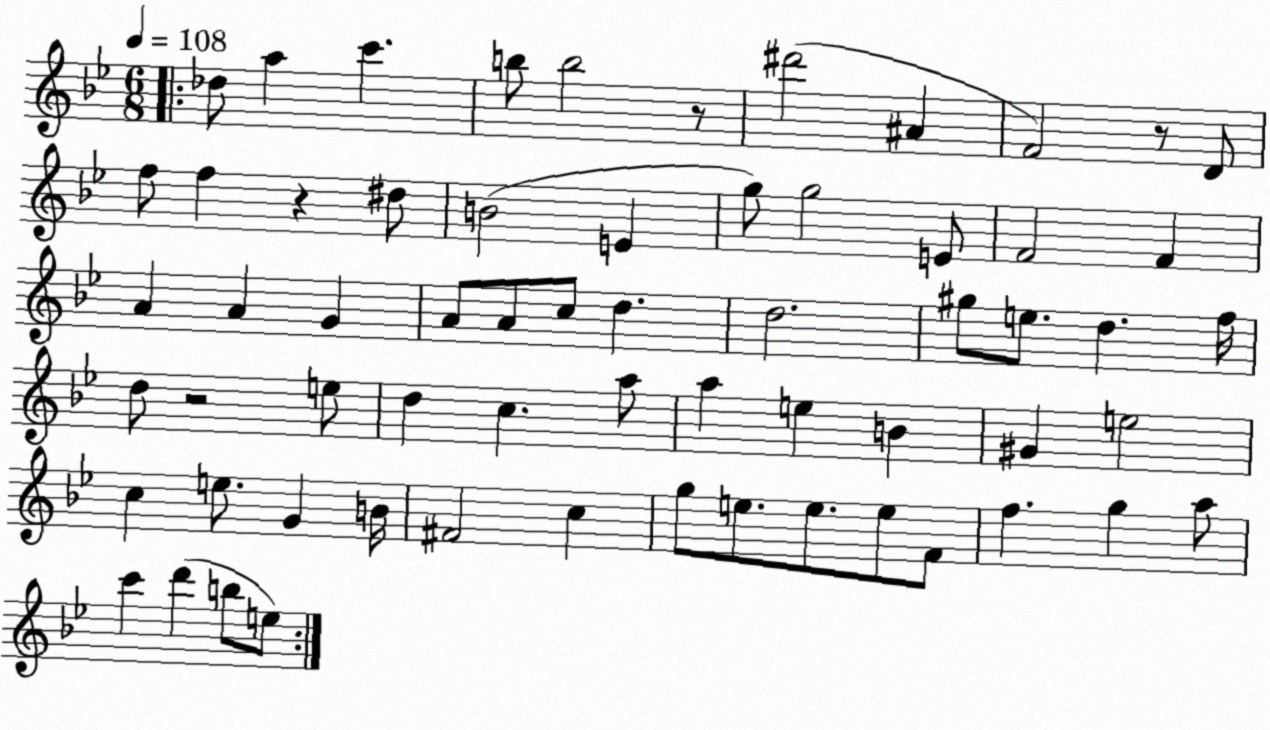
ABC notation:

X:1
T:
M:6/8
L:1/8
Q:1/4=108
K:Bb
|: _d a2 c'3 | =b =b4 z | (^d'4 ^A2 | F4) z D |
f f2 z2 ^d | (=B4 =E2 | g) g4 =E | F4 F2 |
A2 A2 G2 | A A c d3 | d6 | ^g =e3/2 d3 f/2 |
d z4 =e | d2 c3 a | a2 =e2 =B2 | ^G2 =e4 |
c2 =e3/2 G2 =B/2 | ^F4 c2 | g =e3/2 =e3/2 =e F | f3 g2 a |
c'2 (d'2 =b =e) :|